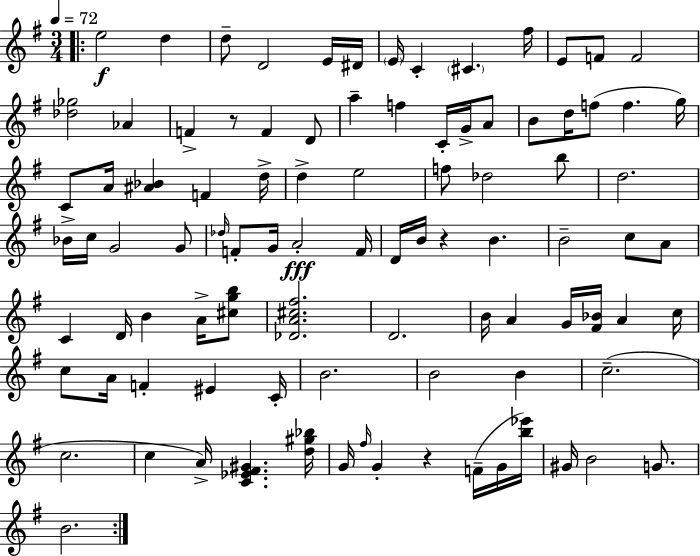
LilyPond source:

{
  \clef treble
  \numericTimeSignature
  \time 3/4
  \key g \major
  \tempo 4 = 72
  \repeat volta 2 { \bar ".|:" e''2\f d''4 | d''8-- d'2 e'16 dis'16 | \parenthesize e'16 c'4-. \parenthesize cis'4. fis''16 | e'8 f'8 f'2 | \break <des'' ges''>2 aes'4 | f'4-> r8 f'4 d'8 | a''4-- f''4 c'16-. g'16-> a'8 | b'8 d''16 f''8( f''4. g''16) | \break c'8 a'16 <ais' bes'>4 f'4 d''16-> | d''4-> e''2 | f''8 des''2 b''8 | d''2. | \break bes'16-> c''16 g'2 g'8 | \grace { des''16 } f'8-. g'16 a'2-.\fff f'16 | d'16 b'16 r4 b'4. | b'2-- c''8 a'8 | \break c'4 d'16 b'4 a'16-> <cis'' g'' b''>8 | <des' a' cis'' fis''>2. | d'2. | b'16 a'4 g'16 <fis' bes'>16 a'4 c''16 | \break c''8 a'16 f'4-. eis'4 c'16-. | b'2. | b'2 b'4 | c''2.--( | \break c''2. | c''4 a'16->) <c' ees' fis' gis'>4. <d'' gis'' bes''>16 | g'16 \grace { fis''16 } g'4-. r4 f'16--( g'16 <b'' ees'''>16) | gis'16 b'2 g'8. | \break b'2. | }
}